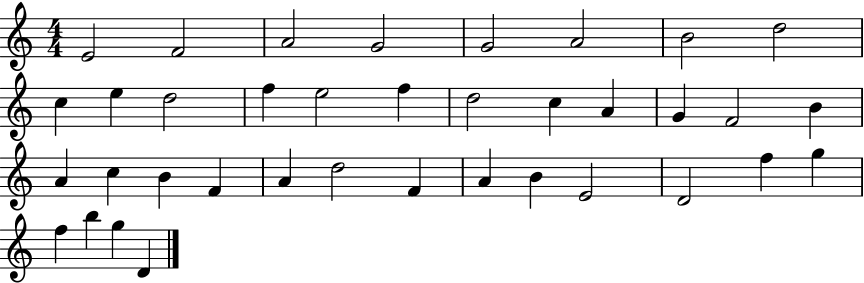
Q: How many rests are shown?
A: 0